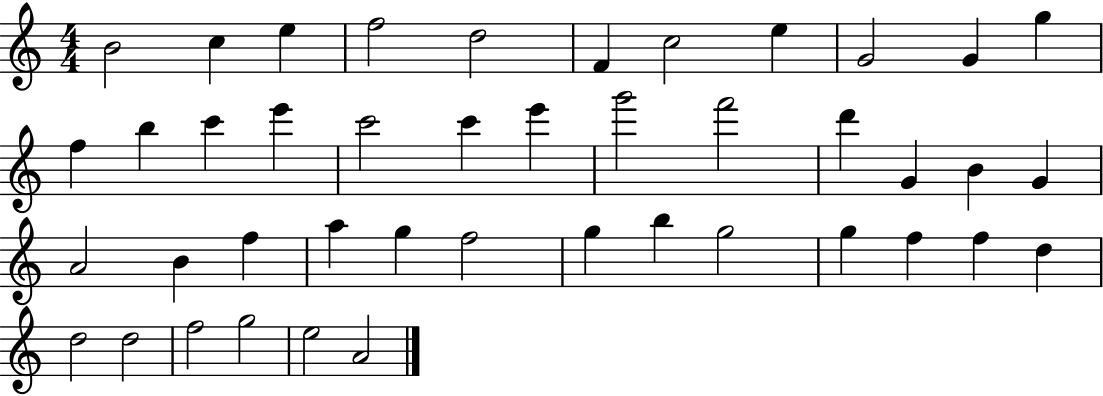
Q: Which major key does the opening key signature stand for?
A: C major